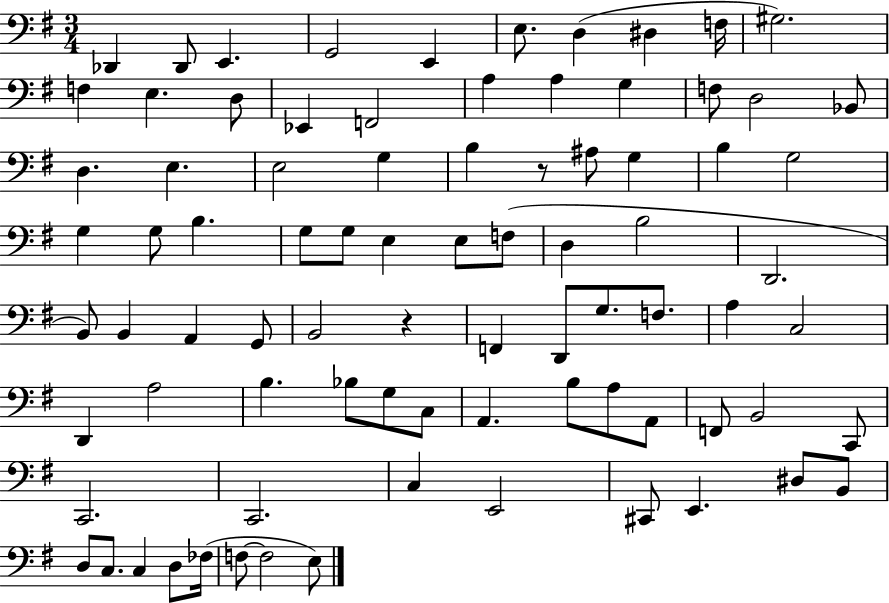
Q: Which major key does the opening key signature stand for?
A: G major